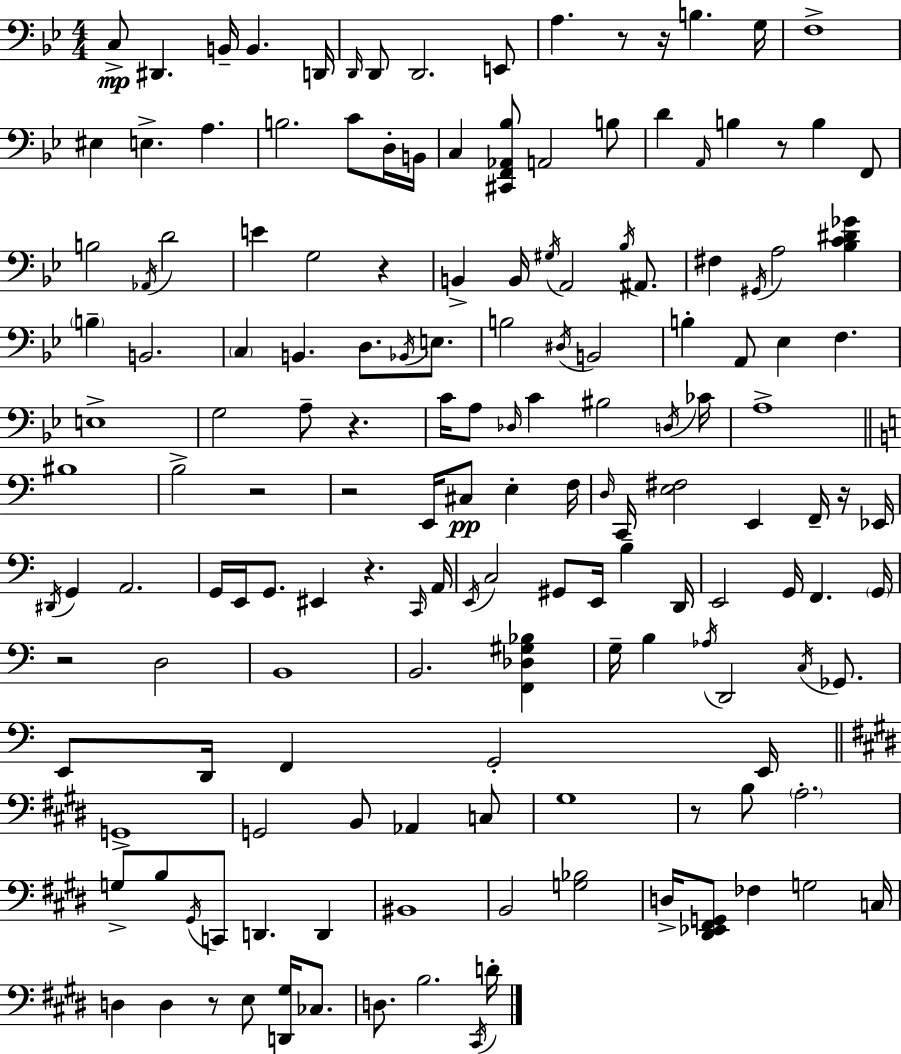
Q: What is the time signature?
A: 4/4